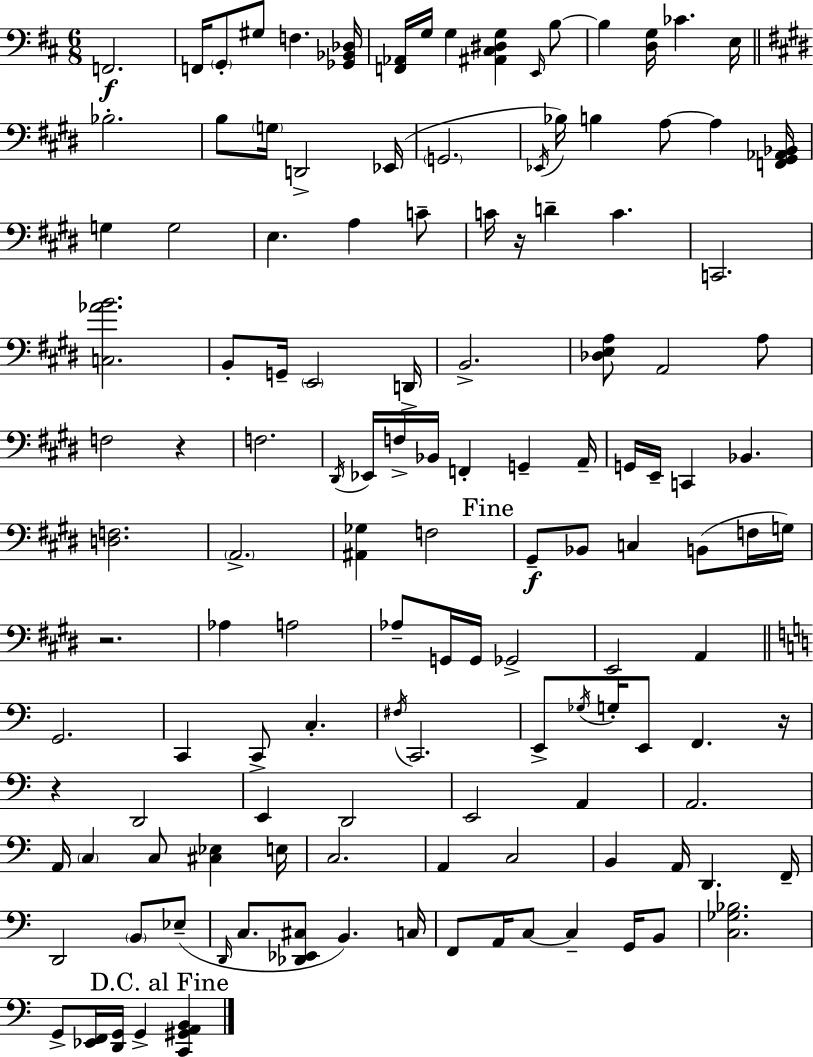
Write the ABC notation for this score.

X:1
T:
M:6/8
L:1/8
K:D clef=bass
!f!=F,,6 | =F,,/2 .G,, ^G, =F,3 [_G,,_B,,_D,]/2 | [=F,,_A,,]/2 G,/2 G,2 [^A,,C,^D,G,]2 {E,,/2} B,- | B,2 [D,G,]/2 _C3 E,/2 ||
K:E clef=bass
._B,6 | B, =G,/2 !accent!=D,,4 (_E,,/2 | =G,,6 | {/_E,,/2} _B,/2) =B,2 A,- A,2 [=F,,G,,_A,,_B,,]/2 |
=G,2 =G,4 | E,3 A,2 !tenuto!=C | =C/2 z/2 !tenuto!=D2 =C3 | =C,,6 |
[=C,_AB]6 | .B,, !tenuto!=G,,/2 E,,4 !accent!=D,,/2 | !accent!B,,6 | [_D,E,A,] A,,4 A, |
=F,4 z2 | =F,6 | {/D,,/2} _E,,/2 !accent!=F,/2 _B,,/2 .=F,,2 !tenuto!=G,,2 !tenuto!A,,/2 | =G,,/2 !tenuto!E,,/2 =C,,2 _B,,3 |
[=D,=F,]6 | !accent!A,,6 | [^A,,_G,]2 =F,4 "^Fine"| !f!!tenuto!G,, _B,, =C,2 (=B,, =F,/2 =G,/2) |
z6 | _A,2 =A,4 | !tenuto!_A, =G,,/2 =G,,/2 !accent!_G,,4 | E,,4 A,,2 ||
K:C clef=bass
G,,6 | C,,2 !accent!C,, .C,3 | {/^F,/2} C,,6 | !accent!E,, {/_G,/2} .=G,/2 E,, F,,3 z/2 |
z2 D,,4 | E,,2 D,,4 | E,,4 A,,2 | A,,6 |
A,,/2 C,2 C, [^C,_E,]2 =E,/2 | C,6 | A,,2 C,4 | B,,2 A,,/2 D,,3 !tenuto!F,,/2 |
D,,4 B,, (!tenuto!_E, | {D,,/2} C,3/2 [_D,,_E,,^C,] B,,3) =C,/2 | F,, A,,/2 C,- !tenuto!C,2 G,,/2 B,, | [C,_G,_B,]6 |
!accent!G,, [_E,,F,,]/2 [D,,G,,]/2 !accent!G,,2 [C,,^G,,A,,B,,]2 "^D.C. al Fine"|]